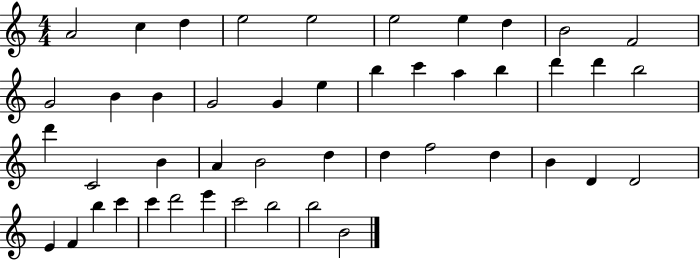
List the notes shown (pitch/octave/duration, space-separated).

A4/h C5/q D5/q E5/h E5/h E5/h E5/q D5/q B4/h F4/h G4/h B4/q B4/q G4/h G4/q E5/q B5/q C6/q A5/q B5/q D6/q D6/q B5/h D6/q C4/h B4/q A4/q B4/h D5/q D5/q F5/h D5/q B4/q D4/q D4/h E4/q F4/q B5/q C6/q C6/q D6/h E6/q C6/h B5/h B5/h B4/h